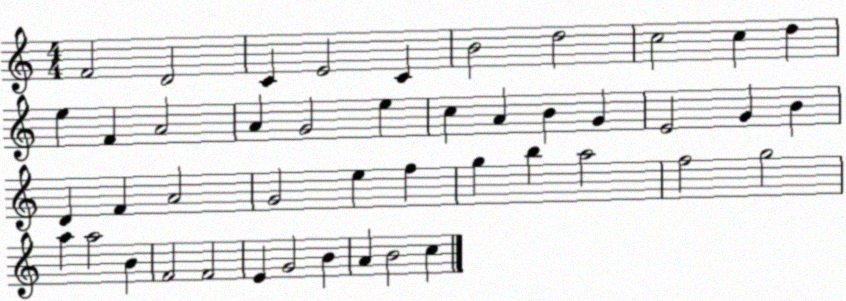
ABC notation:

X:1
T:
M:4/4
L:1/8
K:C
F4 D4 | C2 E4 C2 | B4 d4 | c4 c2 d2 |
e2 F2 A4 | A2 G4 e2 | c2 A2 B2 G2 | E4 G2 B2 |
D2 F2 A4 | G4 e2 f2 | g2 b2 a4 | f4 g4 |
a2 a4 B2 | F4 F4 | E2 G4 B2 | A2 B4 c2 |]